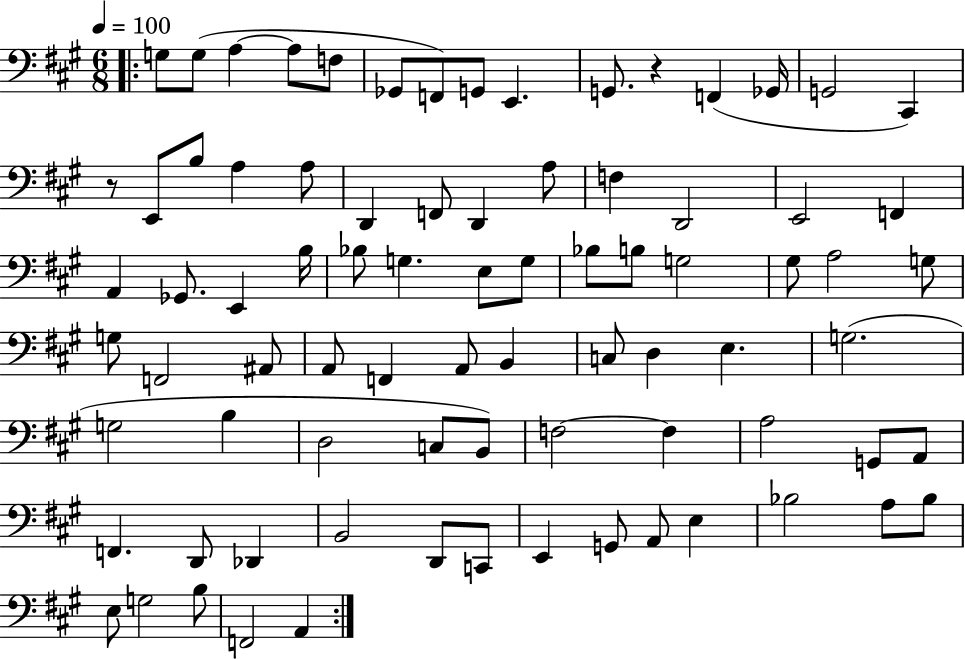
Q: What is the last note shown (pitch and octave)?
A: A2